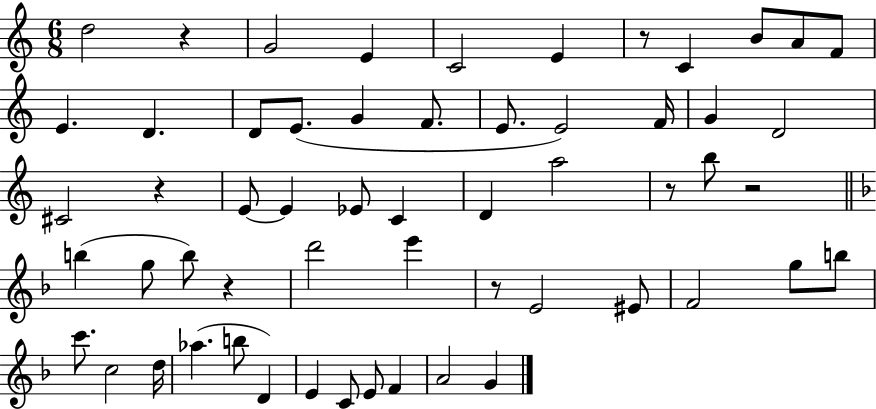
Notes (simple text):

D5/h R/q G4/h E4/q C4/h E4/q R/e C4/q B4/e A4/e F4/e E4/q. D4/q. D4/e E4/e. G4/q F4/e. E4/e. E4/h F4/s G4/q D4/h C#4/h R/q E4/e E4/q Eb4/e C4/q D4/q A5/h R/e B5/e R/h B5/q G5/e B5/e R/q D6/h E6/q R/e E4/h E#4/e F4/h G5/e B5/e C6/e. C5/h D5/s Ab5/q. B5/e D4/q E4/q C4/e E4/e F4/q A4/h G4/q